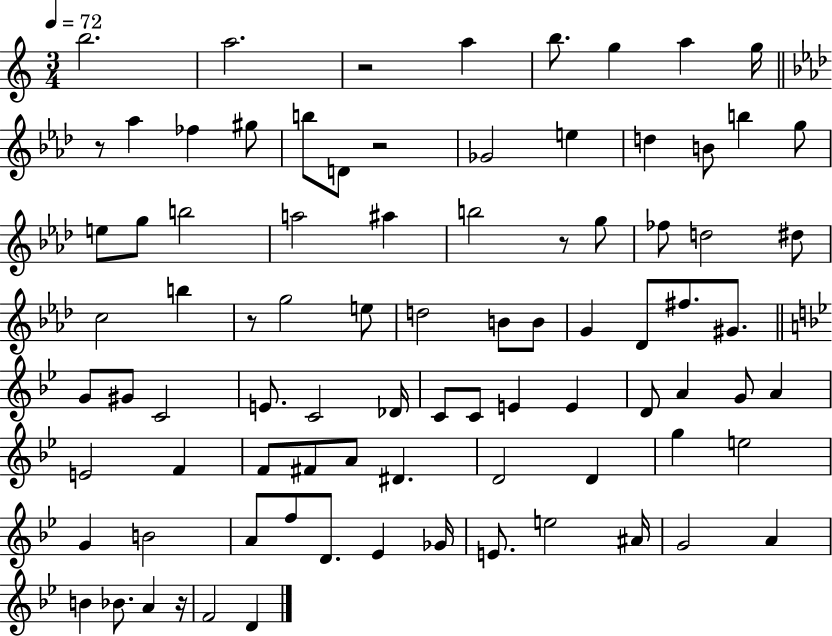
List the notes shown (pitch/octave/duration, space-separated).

B5/h. A5/h. R/h A5/q B5/e. G5/q A5/q G5/s R/e Ab5/q Fb5/q G#5/e B5/e D4/e R/h Gb4/h E5/q D5/q B4/e B5/q G5/e E5/e G5/e B5/h A5/h A#5/q B5/h R/e G5/e Fb5/e D5/h D#5/e C5/h B5/q R/e G5/h E5/e D5/h B4/e B4/e G4/q Db4/e F#5/e. G#4/e. G4/e G#4/e C4/h E4/e. C4/h Db4/s C4/e C4/e E4/q E4/q D4/e A4/q G4/e A4/q E4/h F4/q F4/e F#4/e A4/e D#4/q. D4/h D4/q G5/q E5/h G4/q B4/h A4/e F5/e D4/e. Eb4/q Gb4/s E4/e. E5/h A#4/s G4/h A4/q B4/q Bb4/e. A4/q R/s F4/h D4/q